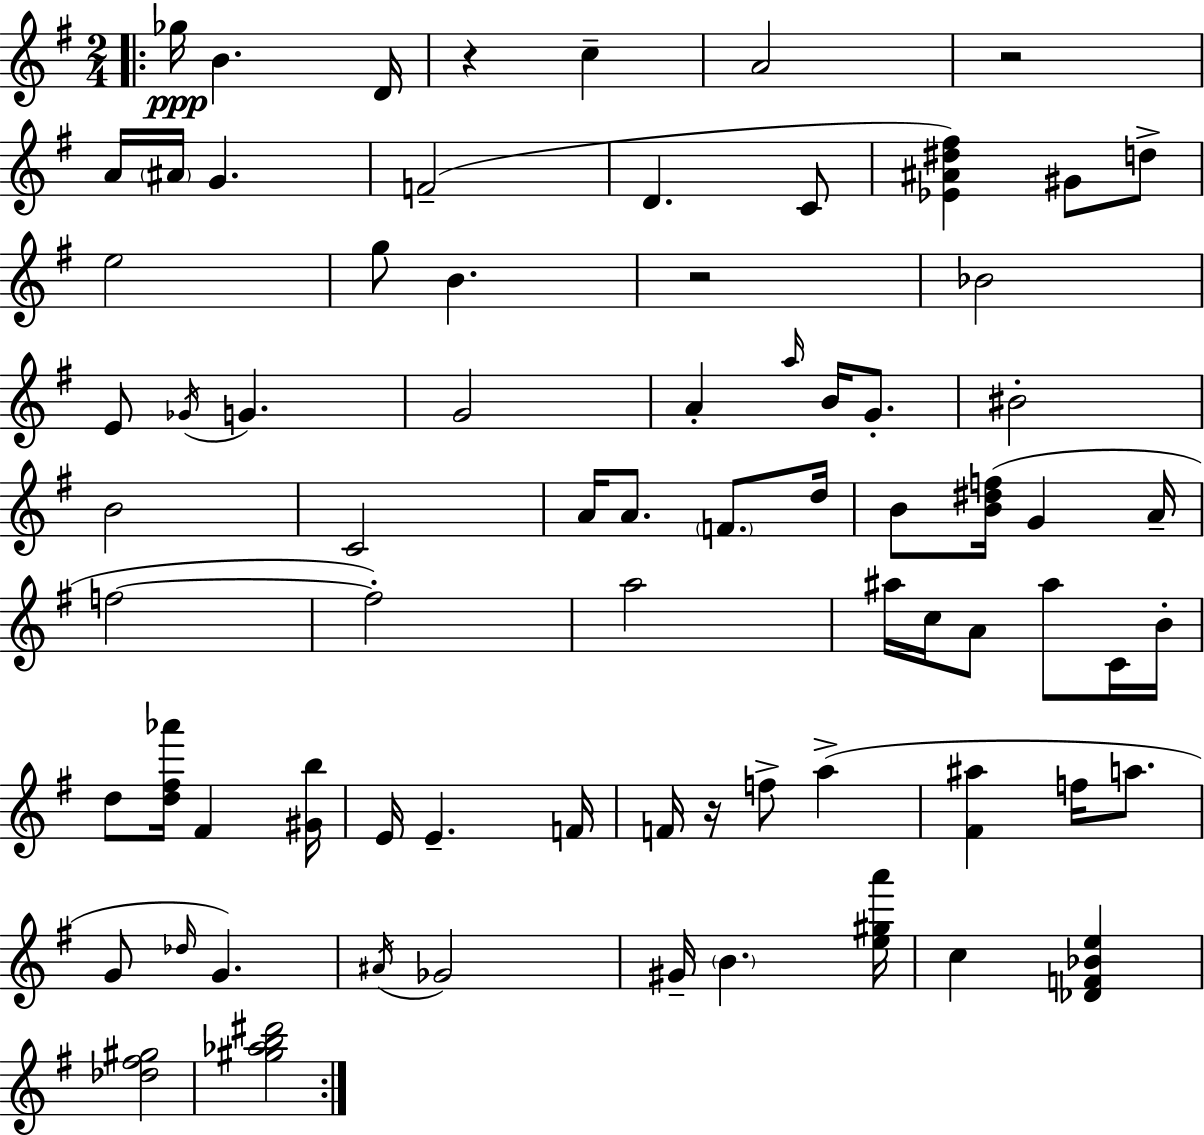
{
  \clef treble
  \numericTimeSignature
  \time 2/4
  \key g \major
  \repeat volta 2 { \bar ".|:" ges''16\ppp b'4. d'16 | r4 c''4-- | a'2 | r2 | \break a'16 \parenthesize ais'16 g'4. | f'2--( | d'4. c'8 | <ees' ais' dis'' fis''>4) gis'8 d''8-> | \break e''2 | g''8 b'4. | r2 | bes'2 | \break e'8 \acciaccatura { ges'16 } g'4. | g'2 | a'4-. \grace { a''16 } b'16 g'8.-. | bis'2-. | \break b'2 | c'2 | a'16 a'8. \parenthesize f'8. d''16 | b'8 <b' dis'' f''>16( g'4 a'16-- | \break f''2~ | f''2-.) | a''2 | ais''16 c''16 a'8 ais''8 c'16 b'16-. | \break d''8 <d'' fis'' aes'''>16 fis'4 <gis' b''>16 | e'16 e'4.-- f'16 | f'16 r16 f''8-> a''4->( | <fis' ais''>4 f''16 a''8. | \break g'8 \grace { des''16 }) g'4. | \acciaccatura { ais'16 } ges'2 | gis'16-- \parenthesize b'4. <e'' gis'' a'''>16 | c''4 <des' f' bes' e''>4 | \break <des'' fis'' gis''>2 | <gis'' aes'' b'' dis'''>2 | }
}